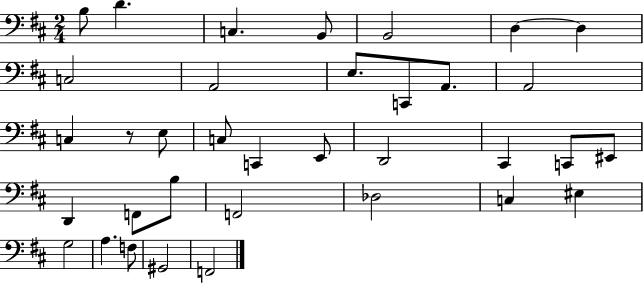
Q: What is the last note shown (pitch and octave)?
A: F2